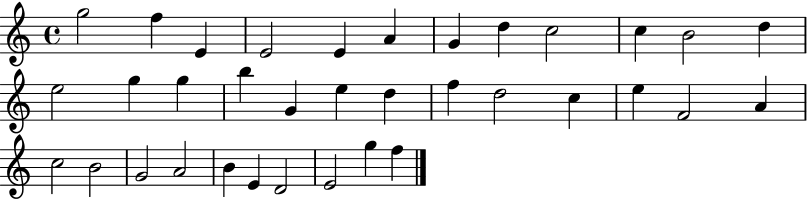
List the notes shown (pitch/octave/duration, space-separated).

G5/h F5/q E4/q E4/h E4/q A4/q G4/q D5/q C5/h C5/q B4/h D5/q E5/h G5/q G5/q B5/q G4/q E5/q D5/q F5/q D5/h C5/q E5/q F4/h A4/q C5/h B4/h G4/h A4/h B4/q E4/q D4/h E4/h G5/q F5/q